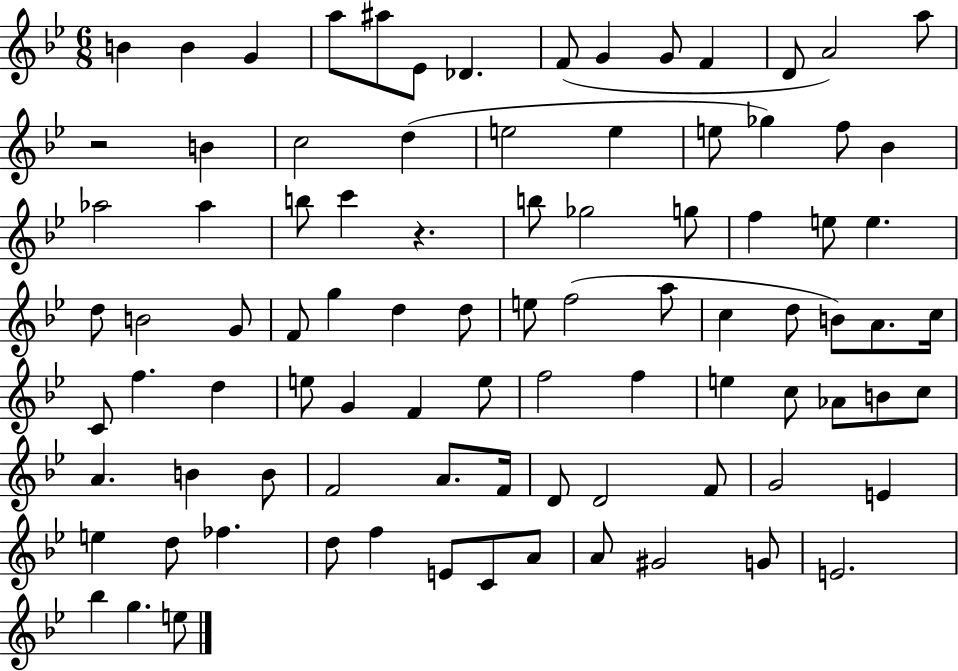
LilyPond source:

{
  \clef treble
  \numericTimeSignature
  \time 6/8
  \key bes \major
  b'4 b'4 g'4 | a''8 ais''8 ees'8 des'4. | f'8( g'4 g'8 f'4 | d'8 a'2) a''8 | \break r2 b'4 | c''2 d''4( | e''2 e''4 | e''8 ges''4) f''8 bes'4 | \break aes''2 aes''4 | b''8 c'''4 r4. | b''8 ges''2 g''8 | f''4 e''8 e''4. | \break d''8 b'2 g'8 | f'8 g''4 d''4 d''8 | e''8 f''2( a''8 | c''4 d''8 b'8) a'8. c''16 | \break c'8 f''4. d''4 | e''8 g'4 f'4 e''8 | f''2 f''4 | e''4 c''8 aes'8 b'8 c''8 | \break a'4. b'4 b'8 | f'2 a'8. f'16 | d'8 d'2 f'8 | g'2 e'4 | \break e''4 d''8 fes''4. | d''8 f''4 e'8 c'8 a'8 | a'8 gis'2 g'8 | e'2. | \break bes''4 g''4. e''8 | \bar "|."
}